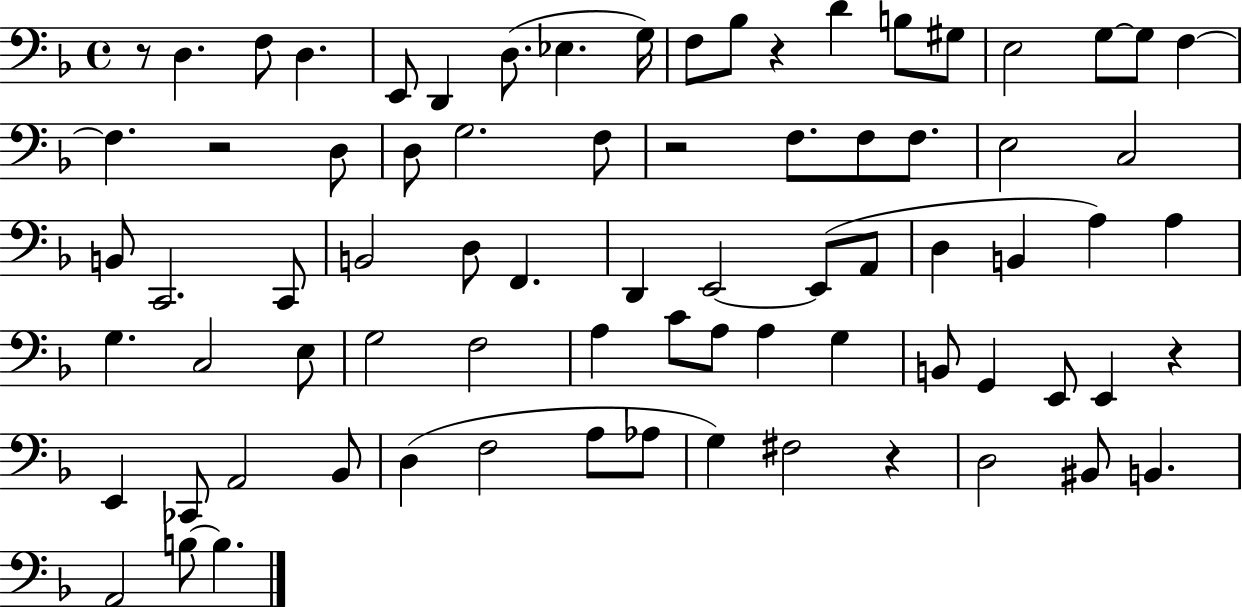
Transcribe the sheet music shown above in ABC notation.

X:1
T:
M:C
L:1/8
K:F clef=bass
z D,3 F, D,3 | E,, D,,2 (D,3/2 _E,3 G,/2) | F, B, z2 D2 =B, ^G, | E,4 G,- G, F,2- |
F,3 z4 D, | D, G,6 F, | z4 F,3/2 F, F,3/2 | E,4 C,4 |
=B,, C,,6 C,, | =B,,4 D, F,,3 | D,,2 E,,4- (E,, A,, | D,2 =B,,2 A,2) A,2 |
G,3 C,4 E, | G,4 F,4 | A,2 C A, A,2 G,2 | =B,, G,,2 E,, E,,2 z2 |
E,,2 _C,, A,,4 B,, | (D,2 F,4 A, _A, | G,2) ^F,4 z2 | D,4 ^B,, =B,,3 |
A,,4 =B,- =B,3 |]